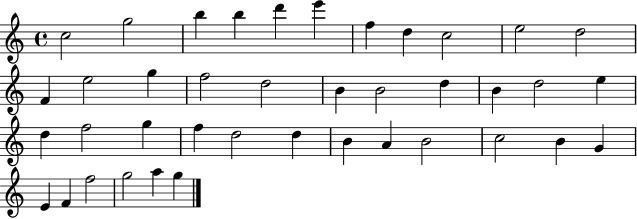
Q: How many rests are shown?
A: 0